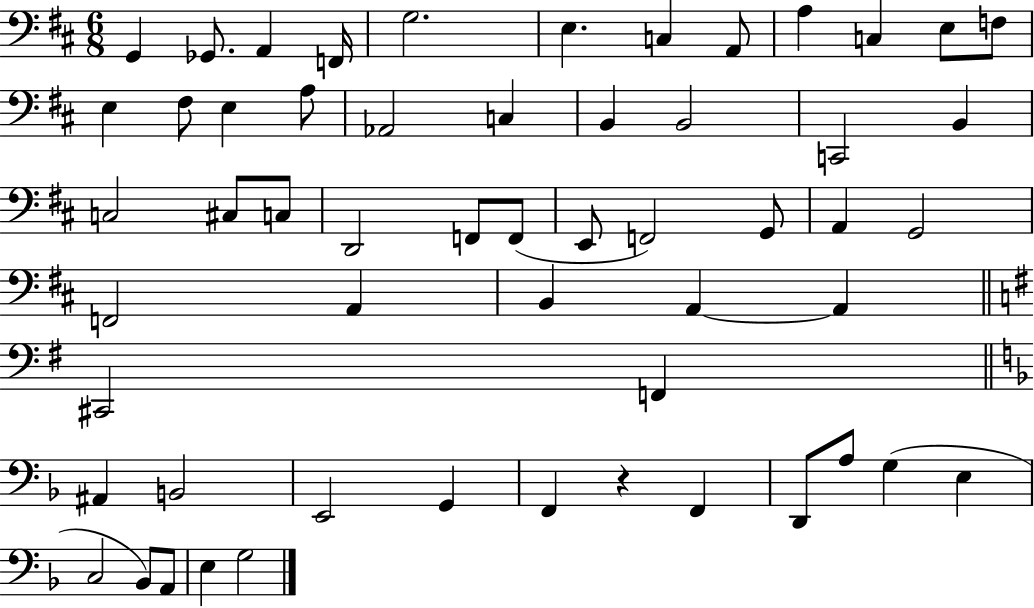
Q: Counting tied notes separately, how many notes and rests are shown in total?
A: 56